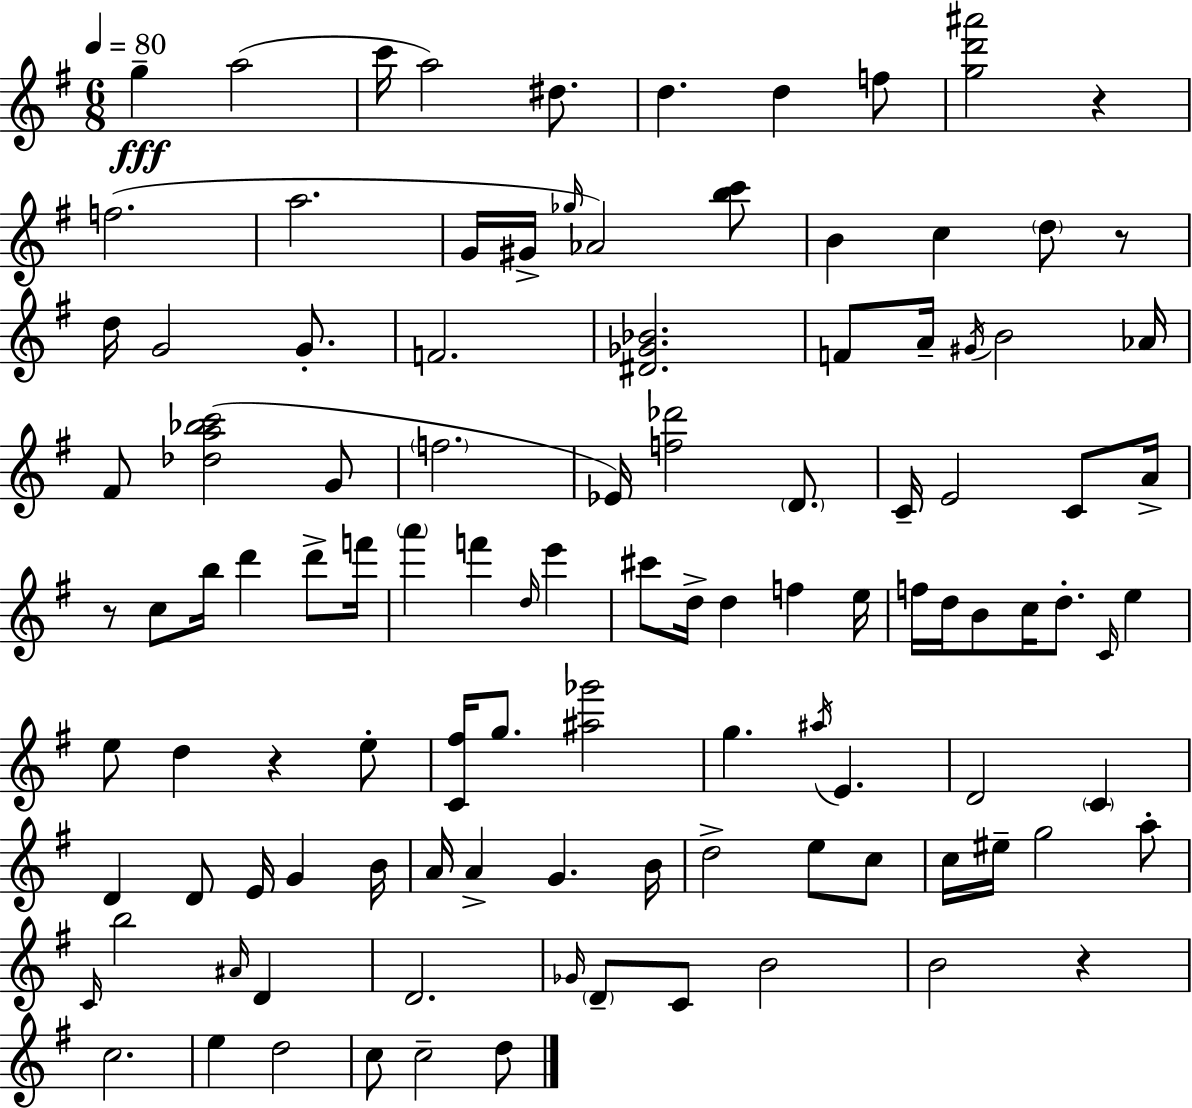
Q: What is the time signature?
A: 6/8